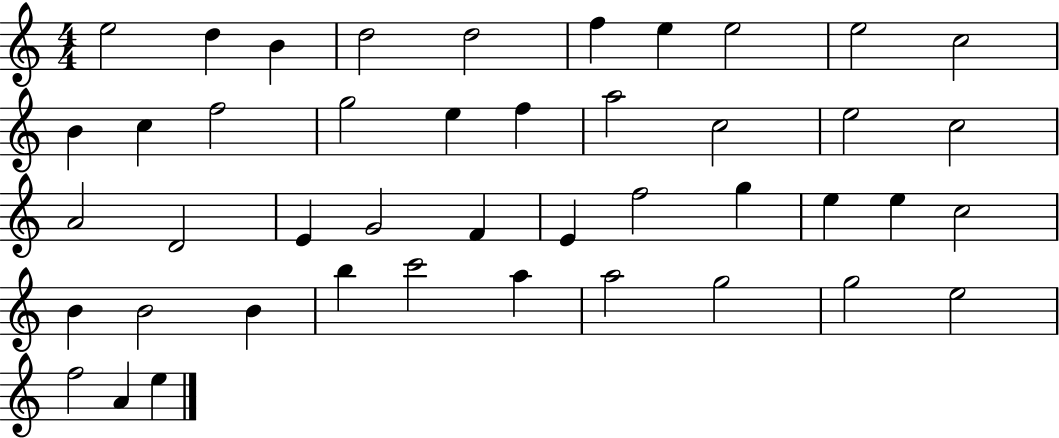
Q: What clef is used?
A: treble